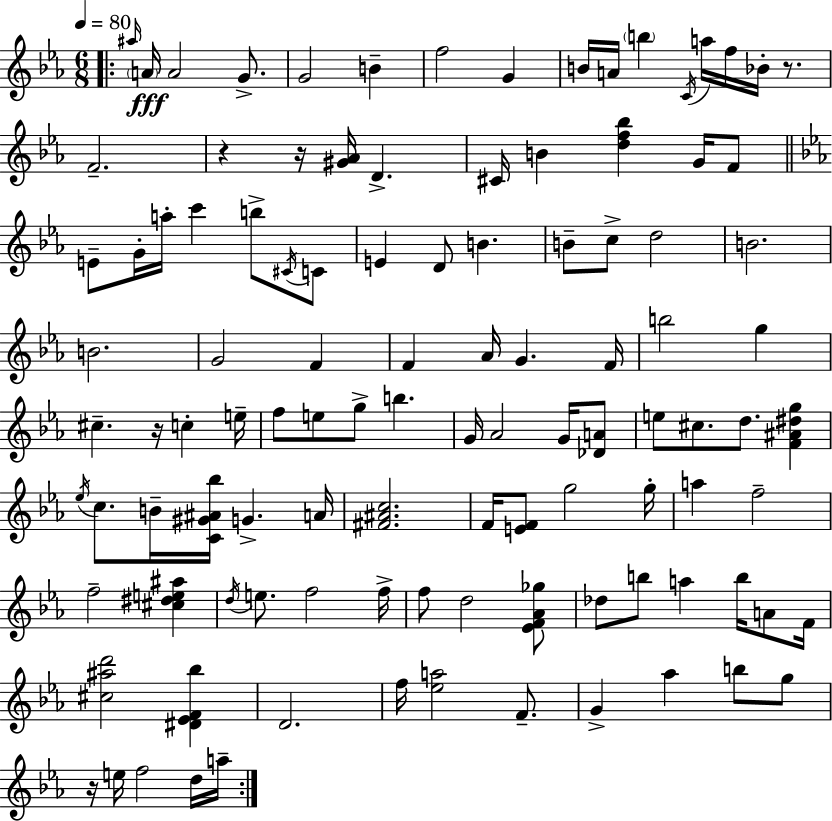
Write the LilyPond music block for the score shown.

{
  \clef treble
  \numericTimeSignature
  \time 6/8
  \key c \minor
  \tempo 4 = 80
  \repeat volta 2 { \bar ".|:" \grace { ais''16 }\fff \parenthesize a'16 a'2 g'8.-> | g'2 b'4-- | f''2 g'4 | b'16 a'16 \parenthesize b''4 \acciaccatura { c'16 } a''16 f''16 bes'16-. r8. | \break f'2.-- | r4 r16 <gis' aes'>16 d'4.-> | cis'16 b'4 <d'' f'' bes''>4 g'16 f'8 | \bar "||" \break \key c \minor e'8-- g'16-. a''16-. c'''4 b''8-> \acciaccatura { cis'16 } c'8 | e'4 d'8 b'4. | b'8-- c''8-> d''2 | b'2. | \break b'2. | g'2 f'4 | f'4 aes'16 g'4. f'16 | b''2 g''4 | \break cis''4.-- r16 c''4-. e''16-- | f''8 e''8 g''8-> b''4. | g'16 aes'2 g'16 <des' a'>8 | e''8 cis''8. d''8. <f' ais' dis'' g''>4 | \break \acciaccatura { ees''16 } c''8. b'16-- <c' gis' ais' bes''>16 g'4.-> a'16 | <fis' ais' c''>2. | f'16 <e' f'>8 g''2 g''16-. | a''4 f''2-- | \break f''2-- <cis'' dis'' e'' ais''>4 | \acciaccatura { d''16 } e''8. f''2 f''16-> | f''8 d''2 <ees' f' aes' ges''>8 | des''8 b''8 a''4 b''16 a'8 f'16 | \break <cis'' ais'' d'''>2 <dis' ees' f' bes''>4 | d'2. | f''16 <ees'' a''>2 f'8.-- | g'4-> aes''4 b''8 g''8 | \break r16 e''16 f''2 d''16 a''16-- | }
}